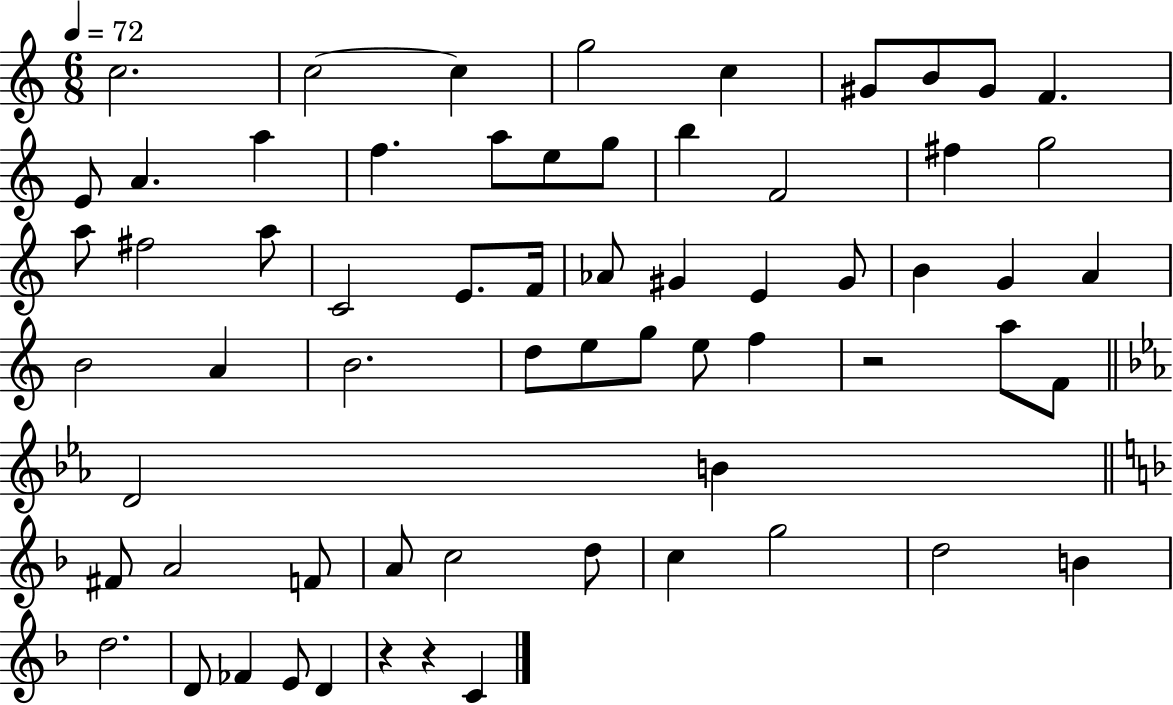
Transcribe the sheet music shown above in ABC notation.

X:1
T:
M:6/8
L:1/8
Q:1/4=72
K:C
c6 | c4- c2 | g4 c2 | ^G B ^G F3 |
E A3 a2 | f3 a e g | b2 F4 | ^f2 g4 |
a ^f4 a | C4 E3/2 F/2 | _A ^G2 E2 ^G | B2 G2 A2 |
B4 A2 | B6 | d e g e f2 | z4 a F ||
K:Eb
D4 =B2 ||
K:F
^F A4 =F | A c4 d | c2 g4 | d4 =B2 |
d6 | D _F2 E D2 | z2 z2 C2 |]